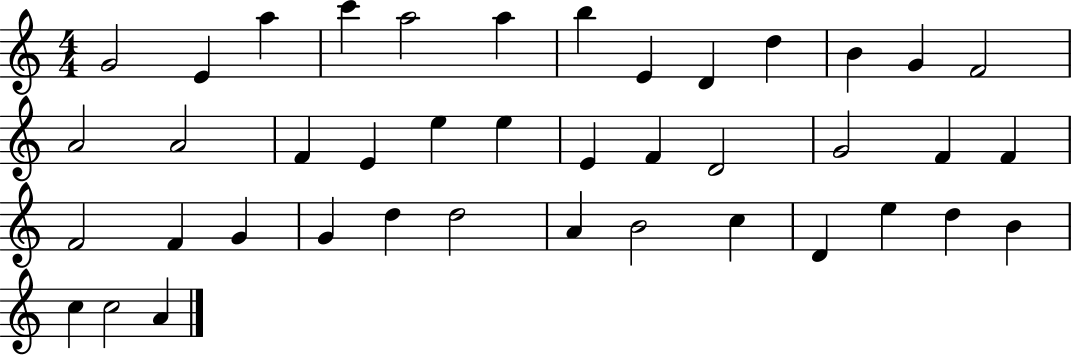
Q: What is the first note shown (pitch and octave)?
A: G4